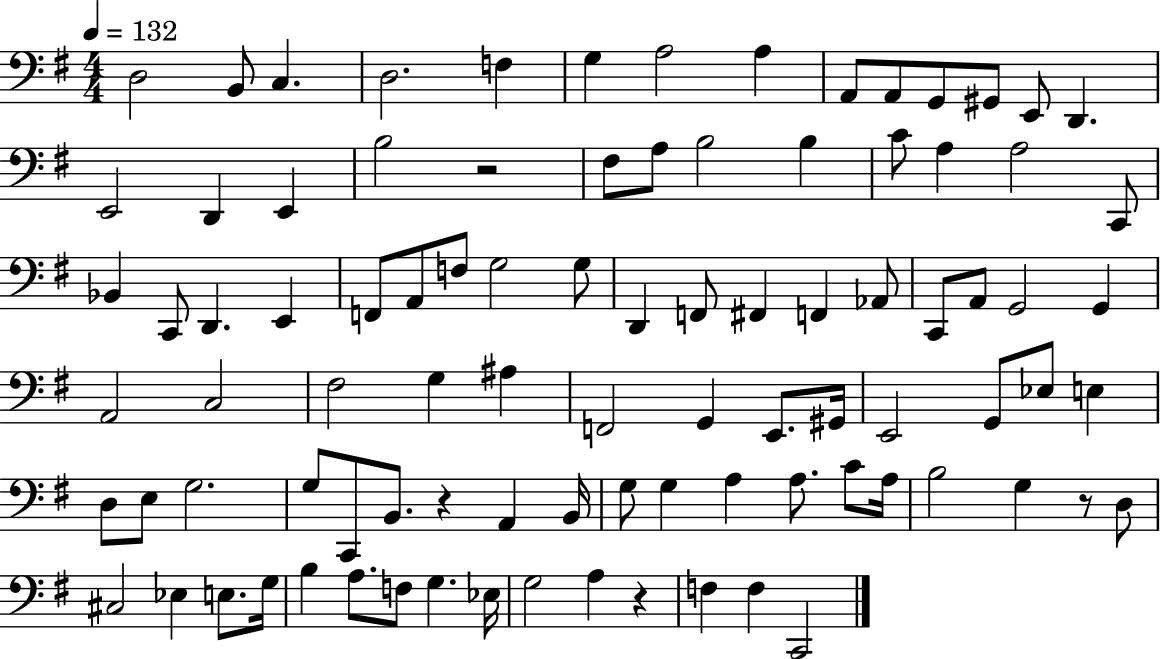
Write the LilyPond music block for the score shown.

{
  \clef bass
  \numericTimeSignature
  \time 4/4
  \key g \major
  \tempo 4 = 132
  d2 b,8 c4. | d2. f4 | g4 a2 a4 | a,8 a,8 g,8 gis,8 e,8 d,4. | \break e,2 d,4 e,4 | b2 r2 | fis8 a8 b2 b4 | c'8 a4 a2 c,8 | \break bes,4 c,8 d,4. e,4 | f,8 a,8 f8 g2 g8 | d,4 f,8 fis,4 f,4 aes,8 | c,8 a,8 g,2 g,4 | \break a,2 c2 | fis2 g4 ais4 | f,2 g,4 e,8. gis,16 | e,2 g,8 ees8 e4 | \break d8 e8 g2. | g8 c,8 b,8. r4 a,4 b,16 | g8 g4 a4 a8. c'8 a16 | b2 g4 r8 d8 | \break cis2 ees4 e8. g16 | b4 a8. f8 g4. ees16 | g2 a4 r4 | f4 f4 c,2 | \break \bar "|."
}